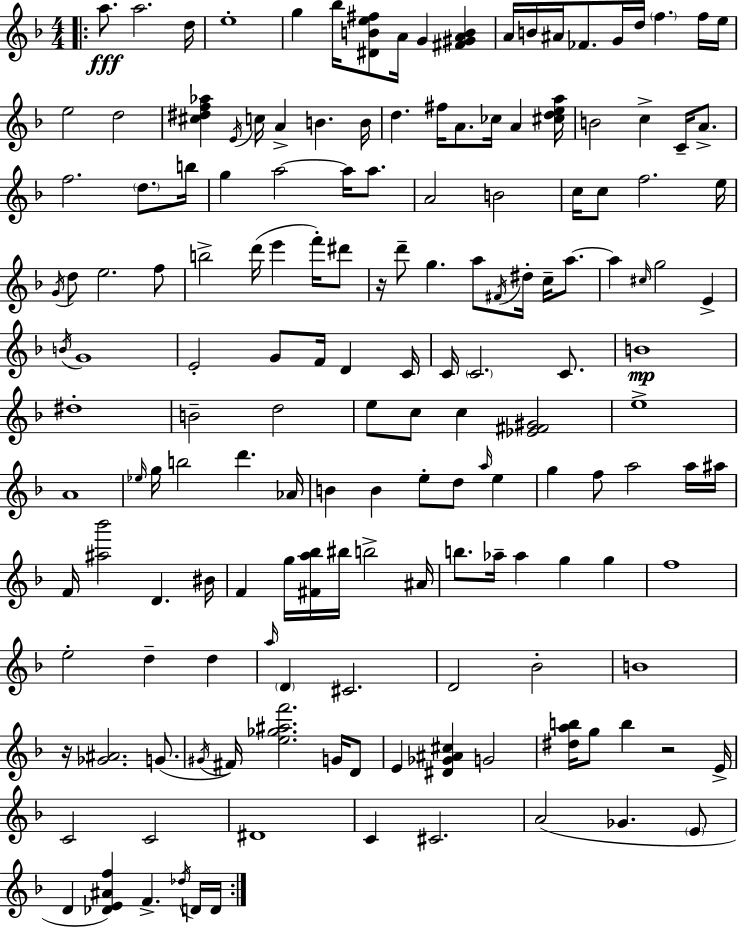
A5/e. A5/h. D5/s E5/w G5/q Bb5/s [D#4,B4,E5,F#5]/e A4/s G4/q [F#4,G#4,A4,B4]/q A4/s B4/s A#4/s Fb4/e. G4/s D5/s F5/q. F5/s E5/s E5/h D5/h [C#5,D#5,F5,Ab5]/q {E4/s} C5/s A4/q B4/q. B4/s D5/q. F#5/s A4/e. Cb5/s A4/q [C#5,D5,E5,A5]/s B4/h C5/q C4/s A4/e. F5/h. D5/e. B5/s G5/q A5/h A5/s A5/e. A4/h B4/h C5/s C5/e F5/h. E5/s {G4/s} D5/e E5/h. F5/e B5/h D6/s E6/q F6/s D#6/e R/s D6/e G5/q. A5/e {F#4/s} D#5/s C5/s A5/e. A5/q {C#5/s} G5/h E4/q {B4/s} G4/w E4/h G4/e F4/s D4/q C4/s C4/s C4/h. C4/e. B4/w D#5/w B4/h D5/h E5/e C5/e C5/q [Eb4,F#4,G#4]/h E5/w A4/w {Eb5/s} G5/s B5/h D6/q. Ab4/s B4/q B4/q E5/e D5/e {A5/s} E5/q G5/q F5/e A5/h A5/s A#5/s F4/s [A#5,Bb6]/h D4/q. B#4/s F4/q G5/s [F#4,A5,Bb5]/s B#5/s B5/h A#4/s B5/e. Ab5/s Ab5/q G5/q G5/q F5/w E5/h D5/q D5/q {A5/s} D4/q C#4/h. D4/h Bb4/h B4/w R/s [Gb4,A#4]/h. G4/e. {G#4/s} F#4/s [E5,Gb5,A#5,F6]/h. G4/s D4/e E4/q [D#4,Gb4,A#4,C#5]/q G4/h [D#5,A5,B5]/s G5/e B5/q R/h E4/s C4/h C4/h D#4/w C4/q C#4/h. A4/h Gb4/q. E4/e D4/q [Db4,E4,A#4,F5]/q F4/q. {Db5/s} D4/s D4/s